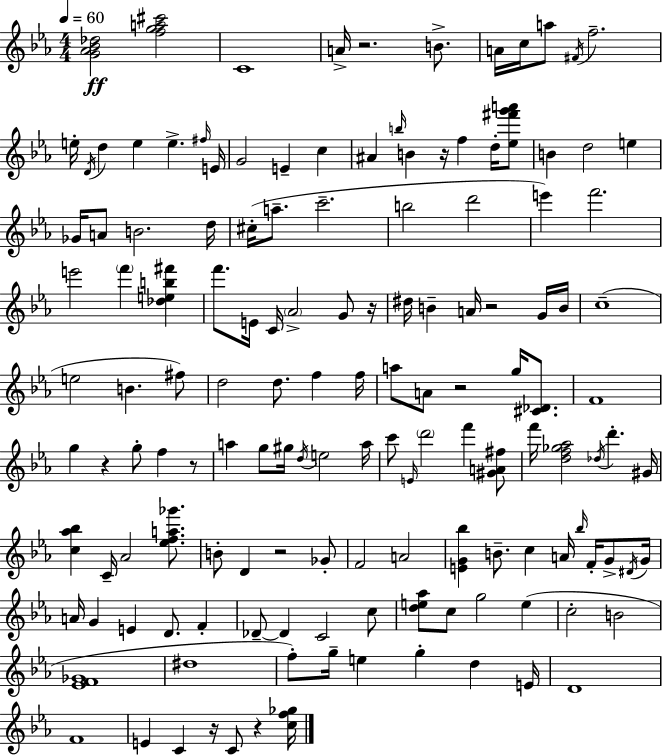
X:1
T:
M:4/4
L:1/8
Q:1/4=60
K:Eb
!ff![GAB_d]4 [fg=a^c']4 | C8 | !accent!=A/2 z6 !accent!=B3/2 | =A/2 c/2 =a {/^F/2} !tenuto!=f6 |
.=e/2 {/D/2} d2 =e2 !accent!=e3 {^f/2} =E/2 | G4 !tenuto!=E2 c2 | ^A2 {=b/2} =B2 z/2 f2 .d/2 [e^f'g'=a'] | =B2 d4 =e2 |
_G/2 =A =B6 d/2 | (.^c/2 !tenuto!=a3/2 !tenuto!=c'6 | =b4 d'4 | =e'2) f'6 |
=e'4 f'2 [_d=e=b^f']2 | f'3/2 =E/2 C/2 !accent!A4 G z/2 | ^d/2 !tenuto!=B2 =A/2 z4 G/2 =B/2 | (!tenuto!c8 |
=e4 =B3 ^f) | d4 d3/2 f2 f/2 | =a =A z4 g/2 [^C_D]3/2 | F8 |
g2 z2 .g f2 z | =a2 g ^g/2 {/d/2} =e4 =a/2 | c' {=E/2} d'4 f'2 [^G=A^f] | f'/2 [df_ga]4 {/_d/2} .=d'3 ^G/2 |
[cab]2 !tenuto!C/2 A4 [ef=a_g']3/2 | .=B D2 z4 ._G | F4 =A4 | [=EGb]2 !tenuto!=B3/2 c2 =A/2 {_b/2} .F/2 !accent!G {/^D/2} G/2 |
=A/2 G2 =E2 D3/2 .F2 | !tenuto!_D- _D2 C4 c | [d=ea] c g4 (=e2 | .c4 =B4 |
[EF_G]8 | ^d8 | .f) !tenuto!g/2 =e2 .g2 d2 =E/2 | D8 |
F8 | =E2 C2 z/2 C z2 [cf_g]/2 |]